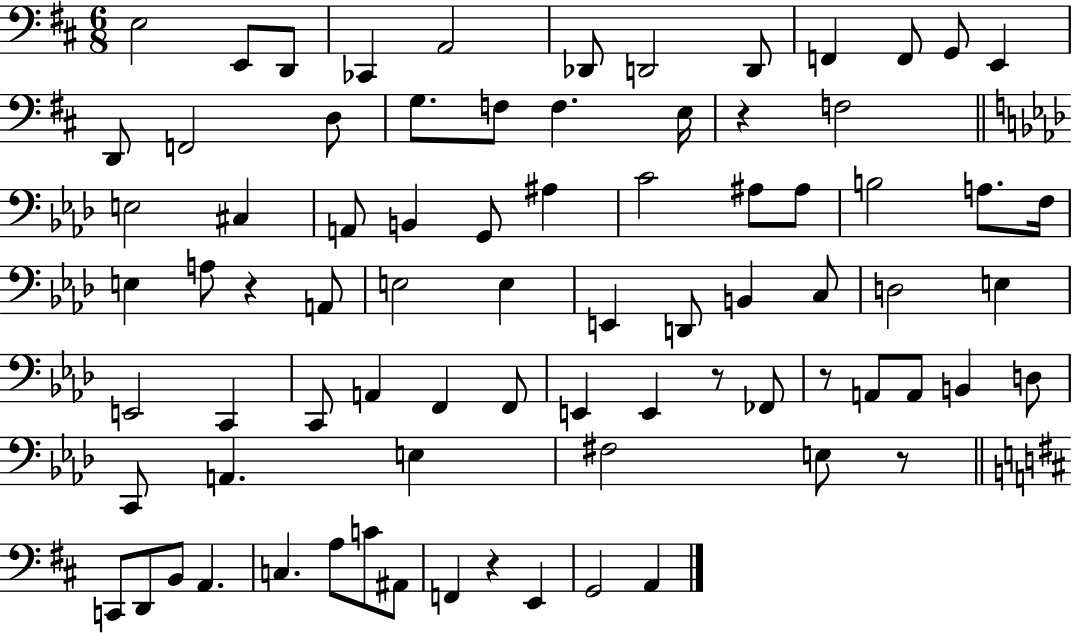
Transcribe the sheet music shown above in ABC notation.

X:1
T:
M:6/8
L:1/8
K:D clef=bass
E,4 E,, D,, | _C,,2 A,,4 | _D,, =D,,4 =D,, | =F,,2 =F,, G,, E,,2 |
D,, =F,,4 D, | G,3/2 =F, =F,3 E,/2 | z2 =F,4 ||
K:Ab clef=bass
=E,4 ^C,2 | =A,, =B,,2 G,, ^A,2 | C4 ^A, ^A, | =B,4 =A,3/2 F,/2 |
=E,2 =A, z2 =A,, | =E,4 =E,2 | =E,,2 =D,, =B,,2 C, | =D,4 =E,2 |
=E,,4 C,,2 | C,, =A,,2 F,,2 F,, | =E,,2 =E,,2 z _F,, | z =A,, =A,, =B,,2 =D, |
C,, =A,,3 =E,2 | ^F,4 =E, z ||
K:D clef=bass
=C,, D,, B,, A,,3 | =C,3 A, =C ^A,, | =F,,2 z2 E,,2 | G,,4 A,,2 |]